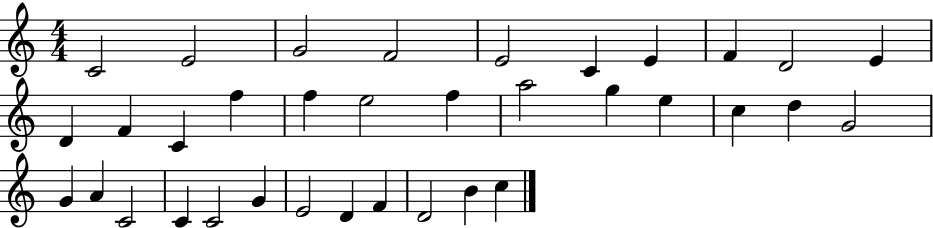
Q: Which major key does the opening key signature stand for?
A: C major